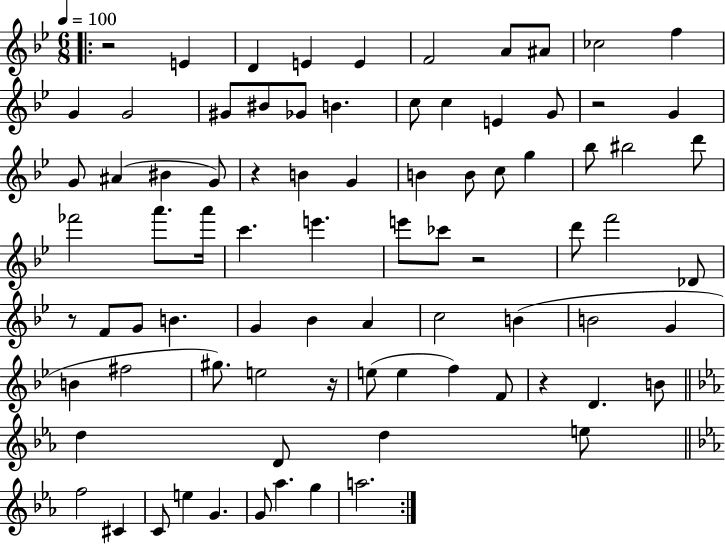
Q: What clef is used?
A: treble